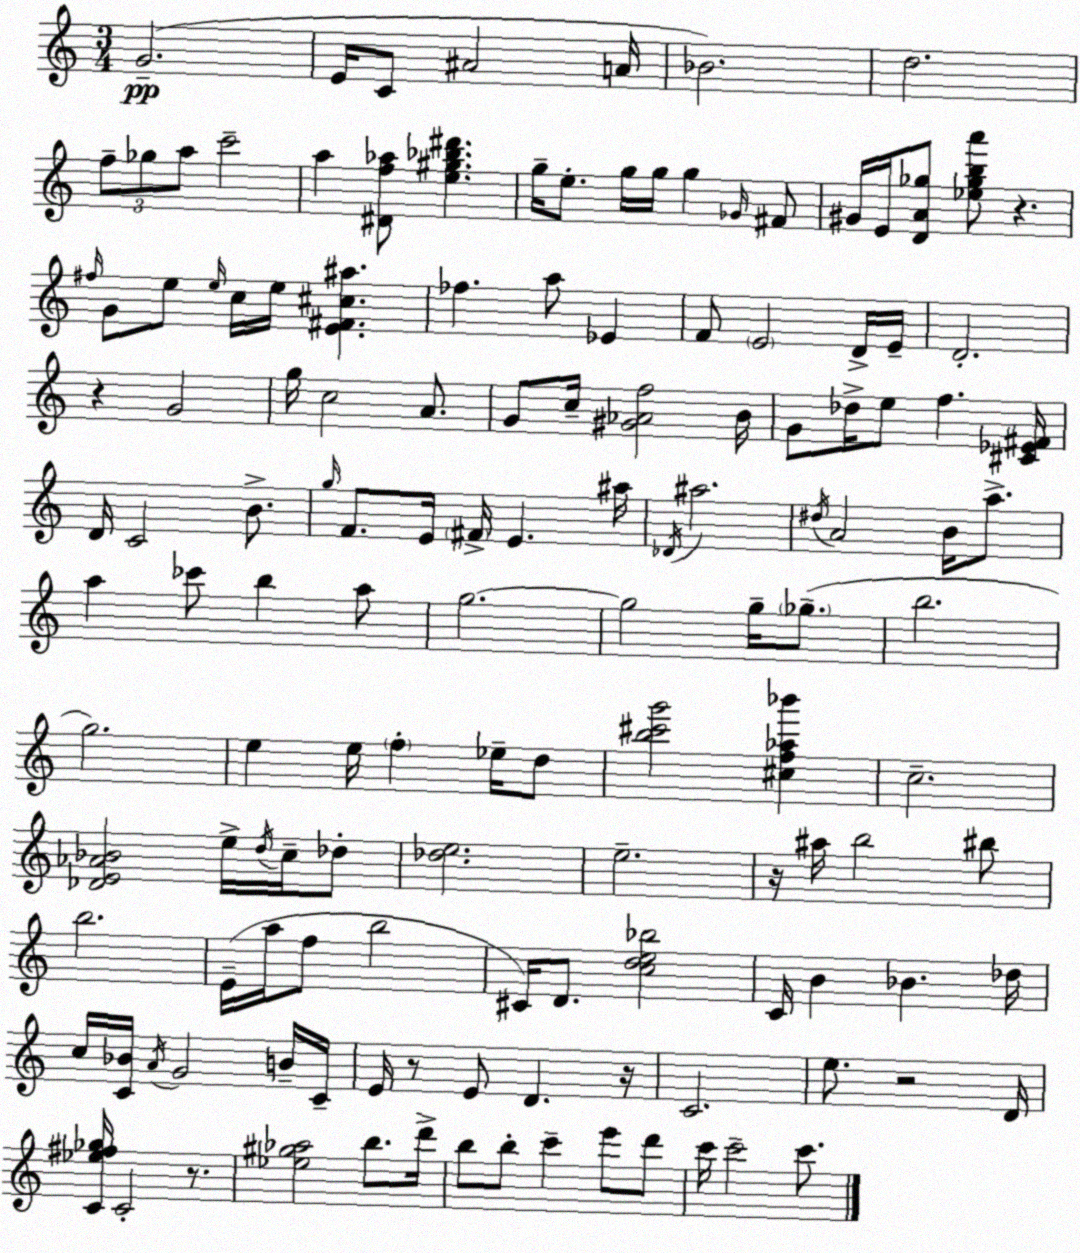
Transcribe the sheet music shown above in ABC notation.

X:1
T:
M:3/4
L:1/8
K:C
(!pp!!tenuto!G6 | E/2 C ^A4 =A/2 | _B6) | d6 |
(3!tenuto!f _g a !tenuto!c'4 | a2 [^Df_a] [e^g_b^d']3 | !tenuto!g/2 .e3/2 g/2 g/2 g2 {_G/2} ^F | ^G/2 E/2 [DA_g] [_e_gba'] z3 |
{^f/2} G e {e/2} c/2 e/2 [E^F^c^a]3 | _f3 a _E2 | F E4 !accent!D/2 !tenuto!E/2 | .D6 |
z2 G4 | g/2 c4 A3/2 | G !tenuto!c/2 [^G_Af]4 B/2 | G !accent!_d/2 e f3 [^C_E^F]/2 |
D/2 C4 !accent!B3/2 | {g/2} F3/2 E/2 !accent!^F/2 E3 ^a/2 | {/_D/2} ^a6 | {/^d/2} A4 B/2 !accent!a3/2 |
a2 _c' b2 a | g6- | g4 !tenuto!g/2 (!tenuto!_g3/2 | b6 |
g6) | e2 e/2 .f2 !tenuto!_e/2 d | [b^c'g']4 [^cf_a_b']2 | !tenuto!c6 |
[_DE_A_B]4 !accent!e/2 {/=d/2} !tenuto!c/2 ._d | [_de]6 | !tenuto!e6 | z/2 ^a/2 b4 ^b |
b6 | (!tenuto!E/2 a/2 f b4 | ^C/2) D3/2 [=cde_b]4 | C/2 B2 _B3 _d/2 |
c/2 [C_B]/2 {/A/2} G4 !tenuto!=B/2 !tenuto!C/2 | E/2 z E D3 z/2 | C6 | e3/2 z4 D/2 |
[C_e^f_g]/2 .C4 z3/2 | [_e^g_a]4 b3/2 !accent!d'/2 | b .b !tenuto!c'2 e' d' | c'/2 !tenuto!c'4 c'3/2 |]